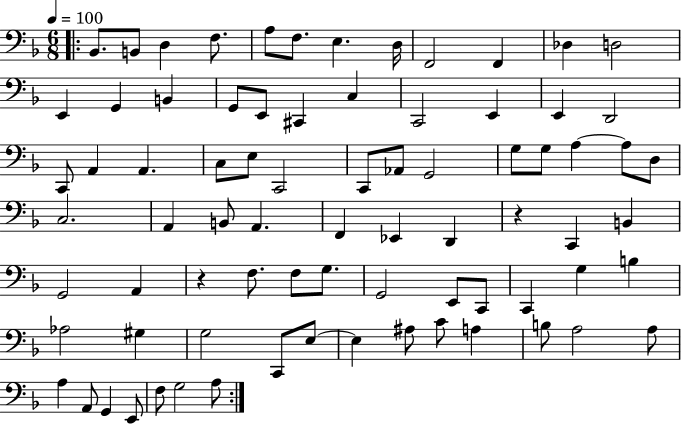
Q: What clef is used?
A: bass